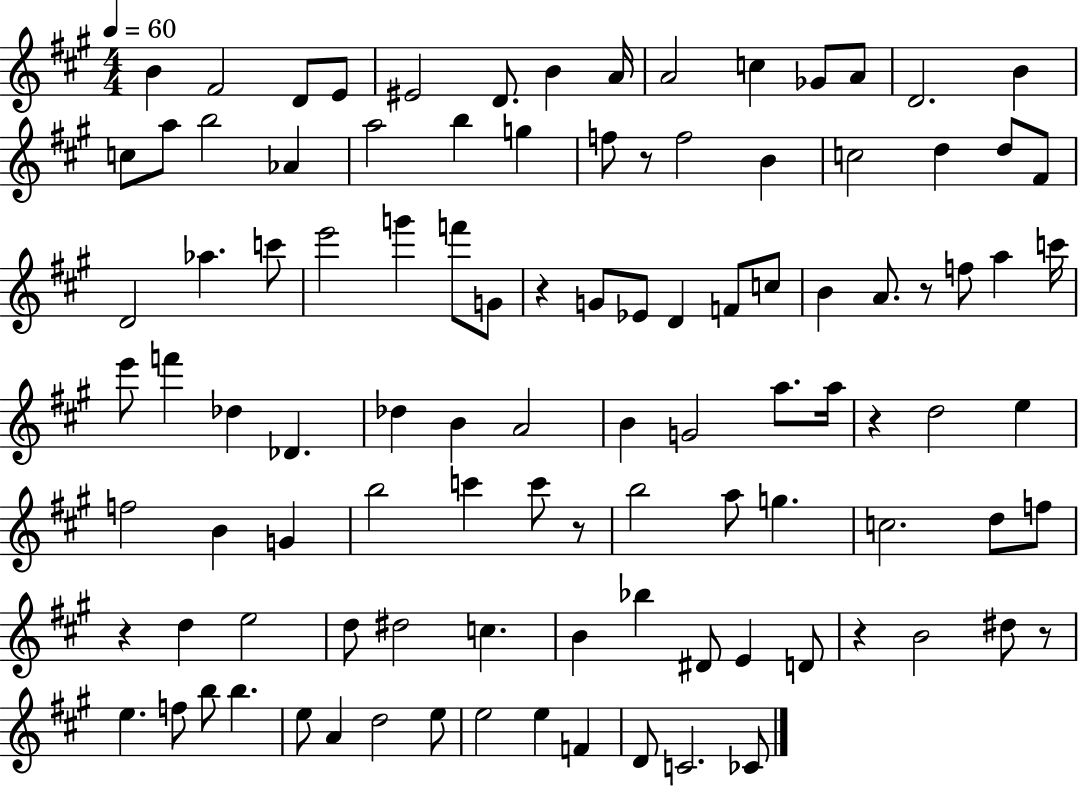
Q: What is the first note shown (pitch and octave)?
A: B4